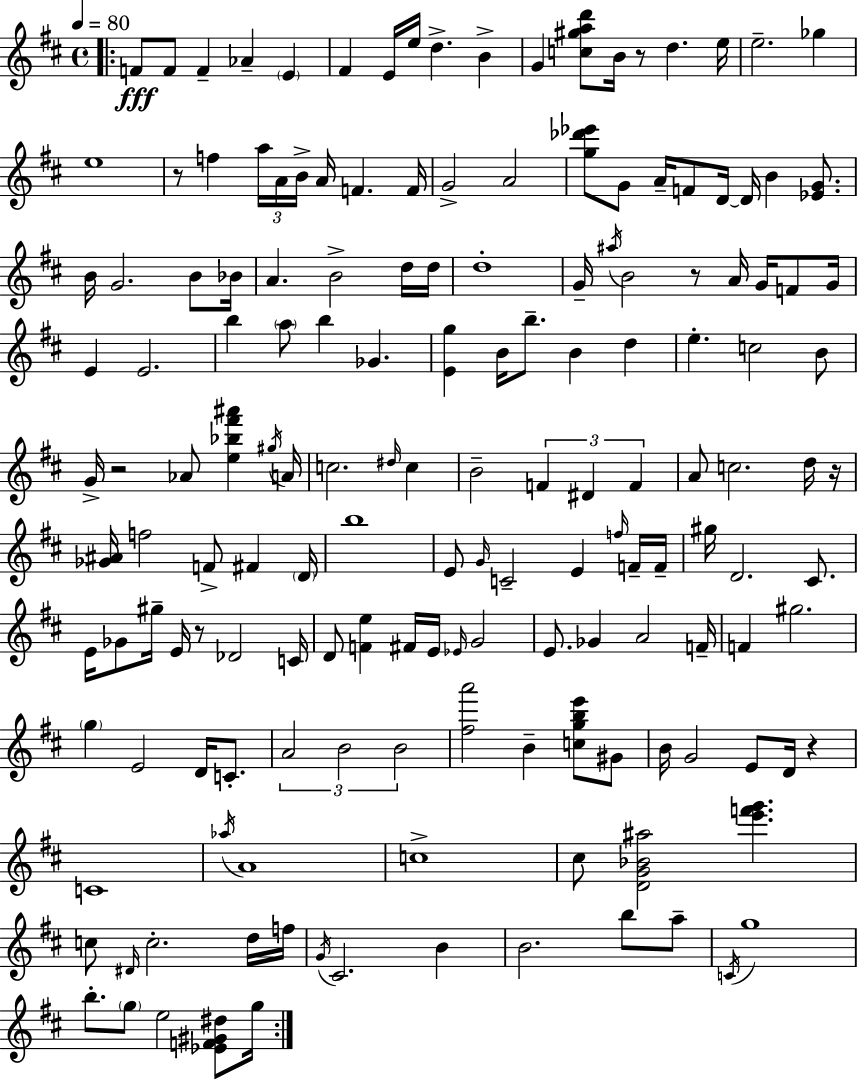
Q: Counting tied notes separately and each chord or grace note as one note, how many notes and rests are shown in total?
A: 161